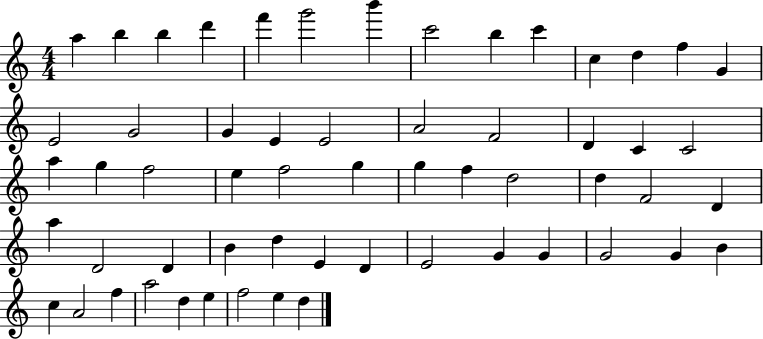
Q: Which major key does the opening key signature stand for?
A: C major